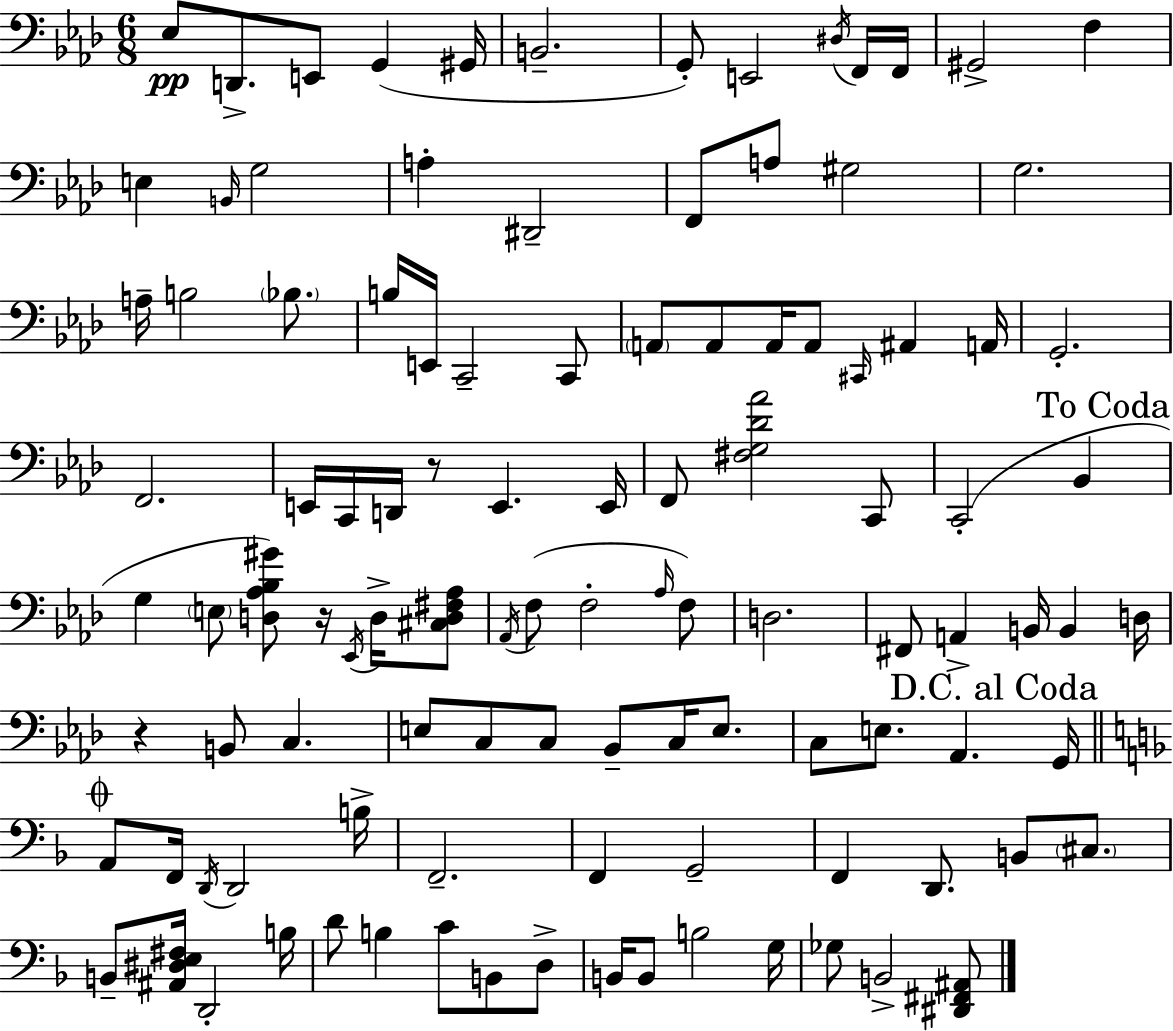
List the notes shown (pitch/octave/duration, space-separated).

Eb3/e D2/e. E2/e G2/q G#2/s B2/h. G2/e E2/h {D#3/s} F2/s F2/s G#2/h F3/q E3/q {B2/s} G3/h A3/q D#2/h F2/e A3/e G#3/h G3/h. A3/s B3/h Bb3/e. B3/s E2/s C2/h C2/e A2/e A2/e A2/s A2/e {C#2/s} A#2/q A2/s G2/h. F2/h. E2/s C2/s D2/s R/e E2/q. E2/s F2/e [F#3,G3,Db4,Ab4]/h C2/e C2/h Bb2/q G3/q E3/e [D3,Ab3,Bb3,G#4]/e R/s {Eb2/s} D3/s [C#3,D3,F#3,Ab3]/e {Ab2/s} F3/e F3/h {Ab3/s} F3/e D3/h. F#2/e A2/q B2/s B2/q D3/s R/q B2/e C3/q. E3/e C3/e C3/e Bb2/e C3/s E3/e. C3/e E3/e. Ab2/q. G2/s A2/e F2/s {D2/s} D2/h B3/s F2/h. F2/q G2/h F2/q D2/e. B2/e C#3/e. B2/e [A#2,D#3,E3,F#3]/s D2/h B3/s D4/e B3/q C4/e B2/e D3/e B2/s B2/e B3/h G3/s Gb3/e B2/h [D#2,F#2,A#2]/e